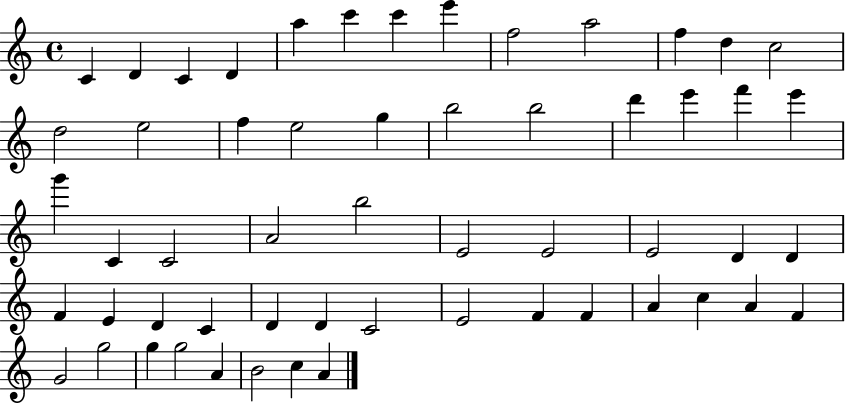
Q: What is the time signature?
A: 4/4